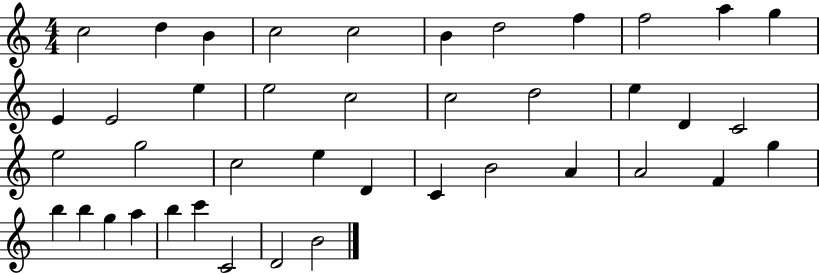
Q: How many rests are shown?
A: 0